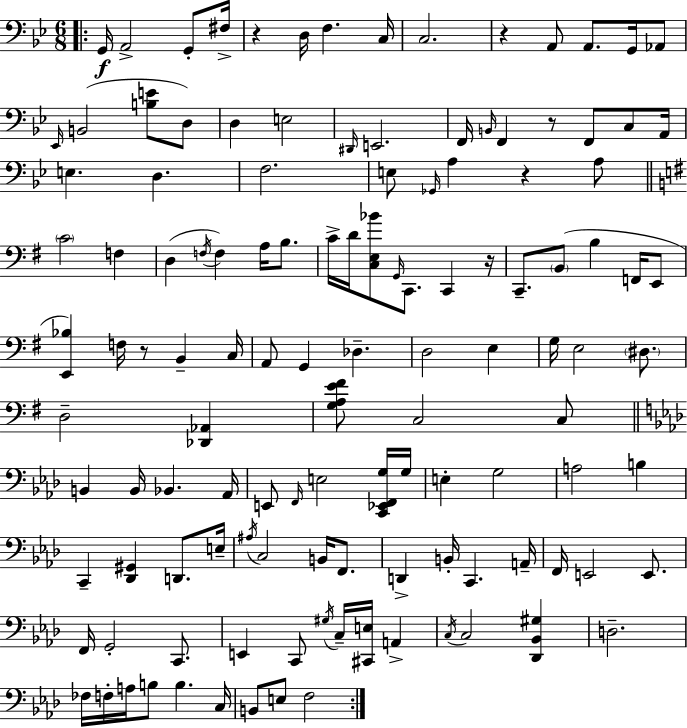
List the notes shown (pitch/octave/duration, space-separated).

G2/s A2/h G2/e F#3/s R/q D3/s F3/q. C3/s C3/h. R/q A2/e A2/e. G2/s Ab2/e {Eb2/s} B2/h [B3,E4]/e D3/e D3/q E3/h {D#2/s} E2/h. F2/s {B2/s} F2/q R/e F2/e C3/e A2/s E3/q. D3/q. F3/h. E3/e {Gb2/s} A3/q R/q A3/e C4/h F3/q D3/q {F3/s} F3/q A3/s B3/e. C4/s D4/s [C3,E3,Bb4]/e {G2/s} C2/e. C2/q R/s C2/e. B2/e B3/q F2/s E2/e [E2,Bb3]/q F3/s R/e B2/q C3/s A2/e G2/q Db3/q. D3/h E3/q G3/s E3/h D#3/e. D3/h [Db2,Ab2]/q [G3,A3,E4,F#4]/e C3/h C3/e B2/q B2/s Bb2/q. Ab2/s E2/e {F2/s} E3/h [C2,Eb2,F2,G3]/s G3/s E3/q G3/h A3/h B3/q C2/q [Db2,G#2]/q D2/e. E3/s {A#3/s} C3/h B2/s F2/e. D2/q B2/s C2/q. A2/s F2/s E2/h E2/e. F2/s G2/h C2/e. E2/q C2/e {G#3/s} C3/s [C#2,E3]/s A2/q {C3/s} C3/h [Db2,Bb2,G#3]/q D3/h. Fb3/s F3/s A3/s B3/e B3/q. C3/s B2/e E3/e F3/h